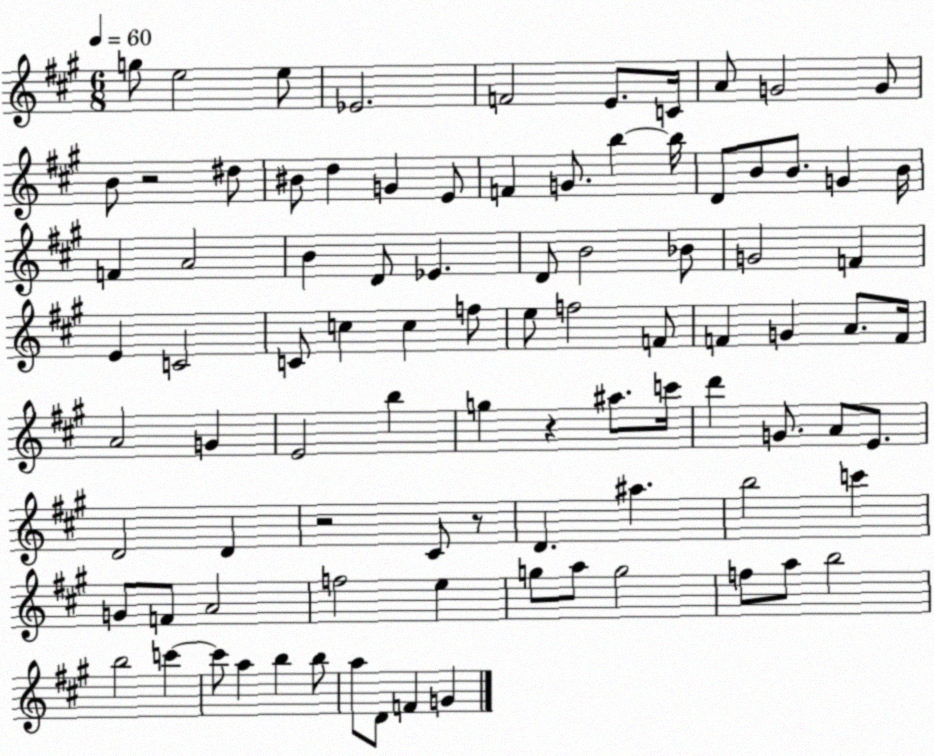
X:1
T:
M:6/8
L:1/8
Q:1/4=60
K:A
=g e4 e | _E6 | =F4 E3/2 =C/2 | A =G4 =G |
B z4 ^d | ^B d2 =G2 E | =F2 =G3/2 b2- b/2 | D B B3/2 =G2 B/2 |
=F2 A4 | B2 D _E3 | D B4 _B | =G4 =F2 |
E2 =C4 | =C =c2 =c2 =f | e =f4 =F | =F2 =G2 A3/2 =F/2 |
A4 =G2 | E4 b2 | =g2 z2 ^a3/2 =c'/2 | d'2 =G3/2 A E3/2 |
D4 D2 | z4 C z | D3 ^a3 | b4 =c'2 |
=G =F A4 | =f4 e2 | =g a =g4 | =f a b4 |
b4 =c'2- | =c' a2 b2 b | a D =F2 =G2 |]